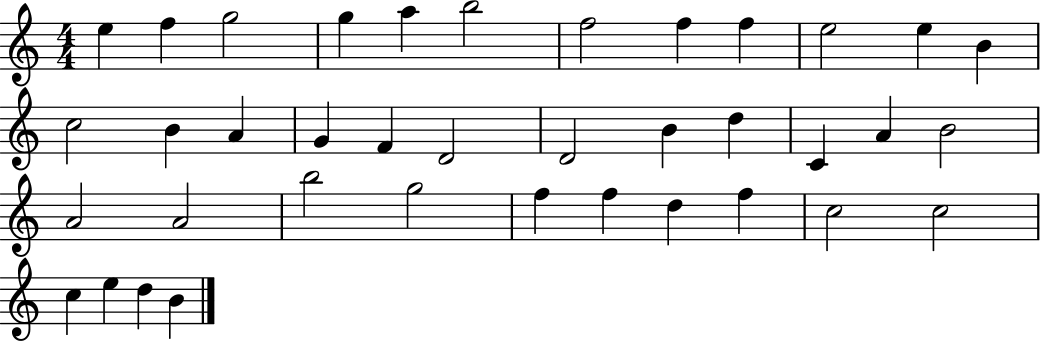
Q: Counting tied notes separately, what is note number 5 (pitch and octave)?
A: A5